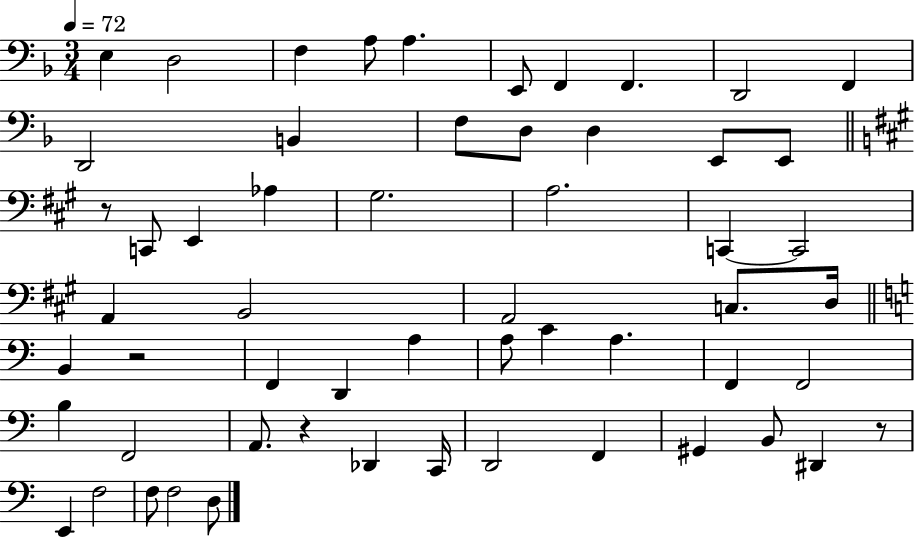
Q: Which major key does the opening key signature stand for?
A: F major